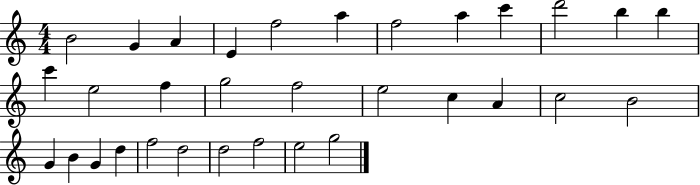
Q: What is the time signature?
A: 4/4